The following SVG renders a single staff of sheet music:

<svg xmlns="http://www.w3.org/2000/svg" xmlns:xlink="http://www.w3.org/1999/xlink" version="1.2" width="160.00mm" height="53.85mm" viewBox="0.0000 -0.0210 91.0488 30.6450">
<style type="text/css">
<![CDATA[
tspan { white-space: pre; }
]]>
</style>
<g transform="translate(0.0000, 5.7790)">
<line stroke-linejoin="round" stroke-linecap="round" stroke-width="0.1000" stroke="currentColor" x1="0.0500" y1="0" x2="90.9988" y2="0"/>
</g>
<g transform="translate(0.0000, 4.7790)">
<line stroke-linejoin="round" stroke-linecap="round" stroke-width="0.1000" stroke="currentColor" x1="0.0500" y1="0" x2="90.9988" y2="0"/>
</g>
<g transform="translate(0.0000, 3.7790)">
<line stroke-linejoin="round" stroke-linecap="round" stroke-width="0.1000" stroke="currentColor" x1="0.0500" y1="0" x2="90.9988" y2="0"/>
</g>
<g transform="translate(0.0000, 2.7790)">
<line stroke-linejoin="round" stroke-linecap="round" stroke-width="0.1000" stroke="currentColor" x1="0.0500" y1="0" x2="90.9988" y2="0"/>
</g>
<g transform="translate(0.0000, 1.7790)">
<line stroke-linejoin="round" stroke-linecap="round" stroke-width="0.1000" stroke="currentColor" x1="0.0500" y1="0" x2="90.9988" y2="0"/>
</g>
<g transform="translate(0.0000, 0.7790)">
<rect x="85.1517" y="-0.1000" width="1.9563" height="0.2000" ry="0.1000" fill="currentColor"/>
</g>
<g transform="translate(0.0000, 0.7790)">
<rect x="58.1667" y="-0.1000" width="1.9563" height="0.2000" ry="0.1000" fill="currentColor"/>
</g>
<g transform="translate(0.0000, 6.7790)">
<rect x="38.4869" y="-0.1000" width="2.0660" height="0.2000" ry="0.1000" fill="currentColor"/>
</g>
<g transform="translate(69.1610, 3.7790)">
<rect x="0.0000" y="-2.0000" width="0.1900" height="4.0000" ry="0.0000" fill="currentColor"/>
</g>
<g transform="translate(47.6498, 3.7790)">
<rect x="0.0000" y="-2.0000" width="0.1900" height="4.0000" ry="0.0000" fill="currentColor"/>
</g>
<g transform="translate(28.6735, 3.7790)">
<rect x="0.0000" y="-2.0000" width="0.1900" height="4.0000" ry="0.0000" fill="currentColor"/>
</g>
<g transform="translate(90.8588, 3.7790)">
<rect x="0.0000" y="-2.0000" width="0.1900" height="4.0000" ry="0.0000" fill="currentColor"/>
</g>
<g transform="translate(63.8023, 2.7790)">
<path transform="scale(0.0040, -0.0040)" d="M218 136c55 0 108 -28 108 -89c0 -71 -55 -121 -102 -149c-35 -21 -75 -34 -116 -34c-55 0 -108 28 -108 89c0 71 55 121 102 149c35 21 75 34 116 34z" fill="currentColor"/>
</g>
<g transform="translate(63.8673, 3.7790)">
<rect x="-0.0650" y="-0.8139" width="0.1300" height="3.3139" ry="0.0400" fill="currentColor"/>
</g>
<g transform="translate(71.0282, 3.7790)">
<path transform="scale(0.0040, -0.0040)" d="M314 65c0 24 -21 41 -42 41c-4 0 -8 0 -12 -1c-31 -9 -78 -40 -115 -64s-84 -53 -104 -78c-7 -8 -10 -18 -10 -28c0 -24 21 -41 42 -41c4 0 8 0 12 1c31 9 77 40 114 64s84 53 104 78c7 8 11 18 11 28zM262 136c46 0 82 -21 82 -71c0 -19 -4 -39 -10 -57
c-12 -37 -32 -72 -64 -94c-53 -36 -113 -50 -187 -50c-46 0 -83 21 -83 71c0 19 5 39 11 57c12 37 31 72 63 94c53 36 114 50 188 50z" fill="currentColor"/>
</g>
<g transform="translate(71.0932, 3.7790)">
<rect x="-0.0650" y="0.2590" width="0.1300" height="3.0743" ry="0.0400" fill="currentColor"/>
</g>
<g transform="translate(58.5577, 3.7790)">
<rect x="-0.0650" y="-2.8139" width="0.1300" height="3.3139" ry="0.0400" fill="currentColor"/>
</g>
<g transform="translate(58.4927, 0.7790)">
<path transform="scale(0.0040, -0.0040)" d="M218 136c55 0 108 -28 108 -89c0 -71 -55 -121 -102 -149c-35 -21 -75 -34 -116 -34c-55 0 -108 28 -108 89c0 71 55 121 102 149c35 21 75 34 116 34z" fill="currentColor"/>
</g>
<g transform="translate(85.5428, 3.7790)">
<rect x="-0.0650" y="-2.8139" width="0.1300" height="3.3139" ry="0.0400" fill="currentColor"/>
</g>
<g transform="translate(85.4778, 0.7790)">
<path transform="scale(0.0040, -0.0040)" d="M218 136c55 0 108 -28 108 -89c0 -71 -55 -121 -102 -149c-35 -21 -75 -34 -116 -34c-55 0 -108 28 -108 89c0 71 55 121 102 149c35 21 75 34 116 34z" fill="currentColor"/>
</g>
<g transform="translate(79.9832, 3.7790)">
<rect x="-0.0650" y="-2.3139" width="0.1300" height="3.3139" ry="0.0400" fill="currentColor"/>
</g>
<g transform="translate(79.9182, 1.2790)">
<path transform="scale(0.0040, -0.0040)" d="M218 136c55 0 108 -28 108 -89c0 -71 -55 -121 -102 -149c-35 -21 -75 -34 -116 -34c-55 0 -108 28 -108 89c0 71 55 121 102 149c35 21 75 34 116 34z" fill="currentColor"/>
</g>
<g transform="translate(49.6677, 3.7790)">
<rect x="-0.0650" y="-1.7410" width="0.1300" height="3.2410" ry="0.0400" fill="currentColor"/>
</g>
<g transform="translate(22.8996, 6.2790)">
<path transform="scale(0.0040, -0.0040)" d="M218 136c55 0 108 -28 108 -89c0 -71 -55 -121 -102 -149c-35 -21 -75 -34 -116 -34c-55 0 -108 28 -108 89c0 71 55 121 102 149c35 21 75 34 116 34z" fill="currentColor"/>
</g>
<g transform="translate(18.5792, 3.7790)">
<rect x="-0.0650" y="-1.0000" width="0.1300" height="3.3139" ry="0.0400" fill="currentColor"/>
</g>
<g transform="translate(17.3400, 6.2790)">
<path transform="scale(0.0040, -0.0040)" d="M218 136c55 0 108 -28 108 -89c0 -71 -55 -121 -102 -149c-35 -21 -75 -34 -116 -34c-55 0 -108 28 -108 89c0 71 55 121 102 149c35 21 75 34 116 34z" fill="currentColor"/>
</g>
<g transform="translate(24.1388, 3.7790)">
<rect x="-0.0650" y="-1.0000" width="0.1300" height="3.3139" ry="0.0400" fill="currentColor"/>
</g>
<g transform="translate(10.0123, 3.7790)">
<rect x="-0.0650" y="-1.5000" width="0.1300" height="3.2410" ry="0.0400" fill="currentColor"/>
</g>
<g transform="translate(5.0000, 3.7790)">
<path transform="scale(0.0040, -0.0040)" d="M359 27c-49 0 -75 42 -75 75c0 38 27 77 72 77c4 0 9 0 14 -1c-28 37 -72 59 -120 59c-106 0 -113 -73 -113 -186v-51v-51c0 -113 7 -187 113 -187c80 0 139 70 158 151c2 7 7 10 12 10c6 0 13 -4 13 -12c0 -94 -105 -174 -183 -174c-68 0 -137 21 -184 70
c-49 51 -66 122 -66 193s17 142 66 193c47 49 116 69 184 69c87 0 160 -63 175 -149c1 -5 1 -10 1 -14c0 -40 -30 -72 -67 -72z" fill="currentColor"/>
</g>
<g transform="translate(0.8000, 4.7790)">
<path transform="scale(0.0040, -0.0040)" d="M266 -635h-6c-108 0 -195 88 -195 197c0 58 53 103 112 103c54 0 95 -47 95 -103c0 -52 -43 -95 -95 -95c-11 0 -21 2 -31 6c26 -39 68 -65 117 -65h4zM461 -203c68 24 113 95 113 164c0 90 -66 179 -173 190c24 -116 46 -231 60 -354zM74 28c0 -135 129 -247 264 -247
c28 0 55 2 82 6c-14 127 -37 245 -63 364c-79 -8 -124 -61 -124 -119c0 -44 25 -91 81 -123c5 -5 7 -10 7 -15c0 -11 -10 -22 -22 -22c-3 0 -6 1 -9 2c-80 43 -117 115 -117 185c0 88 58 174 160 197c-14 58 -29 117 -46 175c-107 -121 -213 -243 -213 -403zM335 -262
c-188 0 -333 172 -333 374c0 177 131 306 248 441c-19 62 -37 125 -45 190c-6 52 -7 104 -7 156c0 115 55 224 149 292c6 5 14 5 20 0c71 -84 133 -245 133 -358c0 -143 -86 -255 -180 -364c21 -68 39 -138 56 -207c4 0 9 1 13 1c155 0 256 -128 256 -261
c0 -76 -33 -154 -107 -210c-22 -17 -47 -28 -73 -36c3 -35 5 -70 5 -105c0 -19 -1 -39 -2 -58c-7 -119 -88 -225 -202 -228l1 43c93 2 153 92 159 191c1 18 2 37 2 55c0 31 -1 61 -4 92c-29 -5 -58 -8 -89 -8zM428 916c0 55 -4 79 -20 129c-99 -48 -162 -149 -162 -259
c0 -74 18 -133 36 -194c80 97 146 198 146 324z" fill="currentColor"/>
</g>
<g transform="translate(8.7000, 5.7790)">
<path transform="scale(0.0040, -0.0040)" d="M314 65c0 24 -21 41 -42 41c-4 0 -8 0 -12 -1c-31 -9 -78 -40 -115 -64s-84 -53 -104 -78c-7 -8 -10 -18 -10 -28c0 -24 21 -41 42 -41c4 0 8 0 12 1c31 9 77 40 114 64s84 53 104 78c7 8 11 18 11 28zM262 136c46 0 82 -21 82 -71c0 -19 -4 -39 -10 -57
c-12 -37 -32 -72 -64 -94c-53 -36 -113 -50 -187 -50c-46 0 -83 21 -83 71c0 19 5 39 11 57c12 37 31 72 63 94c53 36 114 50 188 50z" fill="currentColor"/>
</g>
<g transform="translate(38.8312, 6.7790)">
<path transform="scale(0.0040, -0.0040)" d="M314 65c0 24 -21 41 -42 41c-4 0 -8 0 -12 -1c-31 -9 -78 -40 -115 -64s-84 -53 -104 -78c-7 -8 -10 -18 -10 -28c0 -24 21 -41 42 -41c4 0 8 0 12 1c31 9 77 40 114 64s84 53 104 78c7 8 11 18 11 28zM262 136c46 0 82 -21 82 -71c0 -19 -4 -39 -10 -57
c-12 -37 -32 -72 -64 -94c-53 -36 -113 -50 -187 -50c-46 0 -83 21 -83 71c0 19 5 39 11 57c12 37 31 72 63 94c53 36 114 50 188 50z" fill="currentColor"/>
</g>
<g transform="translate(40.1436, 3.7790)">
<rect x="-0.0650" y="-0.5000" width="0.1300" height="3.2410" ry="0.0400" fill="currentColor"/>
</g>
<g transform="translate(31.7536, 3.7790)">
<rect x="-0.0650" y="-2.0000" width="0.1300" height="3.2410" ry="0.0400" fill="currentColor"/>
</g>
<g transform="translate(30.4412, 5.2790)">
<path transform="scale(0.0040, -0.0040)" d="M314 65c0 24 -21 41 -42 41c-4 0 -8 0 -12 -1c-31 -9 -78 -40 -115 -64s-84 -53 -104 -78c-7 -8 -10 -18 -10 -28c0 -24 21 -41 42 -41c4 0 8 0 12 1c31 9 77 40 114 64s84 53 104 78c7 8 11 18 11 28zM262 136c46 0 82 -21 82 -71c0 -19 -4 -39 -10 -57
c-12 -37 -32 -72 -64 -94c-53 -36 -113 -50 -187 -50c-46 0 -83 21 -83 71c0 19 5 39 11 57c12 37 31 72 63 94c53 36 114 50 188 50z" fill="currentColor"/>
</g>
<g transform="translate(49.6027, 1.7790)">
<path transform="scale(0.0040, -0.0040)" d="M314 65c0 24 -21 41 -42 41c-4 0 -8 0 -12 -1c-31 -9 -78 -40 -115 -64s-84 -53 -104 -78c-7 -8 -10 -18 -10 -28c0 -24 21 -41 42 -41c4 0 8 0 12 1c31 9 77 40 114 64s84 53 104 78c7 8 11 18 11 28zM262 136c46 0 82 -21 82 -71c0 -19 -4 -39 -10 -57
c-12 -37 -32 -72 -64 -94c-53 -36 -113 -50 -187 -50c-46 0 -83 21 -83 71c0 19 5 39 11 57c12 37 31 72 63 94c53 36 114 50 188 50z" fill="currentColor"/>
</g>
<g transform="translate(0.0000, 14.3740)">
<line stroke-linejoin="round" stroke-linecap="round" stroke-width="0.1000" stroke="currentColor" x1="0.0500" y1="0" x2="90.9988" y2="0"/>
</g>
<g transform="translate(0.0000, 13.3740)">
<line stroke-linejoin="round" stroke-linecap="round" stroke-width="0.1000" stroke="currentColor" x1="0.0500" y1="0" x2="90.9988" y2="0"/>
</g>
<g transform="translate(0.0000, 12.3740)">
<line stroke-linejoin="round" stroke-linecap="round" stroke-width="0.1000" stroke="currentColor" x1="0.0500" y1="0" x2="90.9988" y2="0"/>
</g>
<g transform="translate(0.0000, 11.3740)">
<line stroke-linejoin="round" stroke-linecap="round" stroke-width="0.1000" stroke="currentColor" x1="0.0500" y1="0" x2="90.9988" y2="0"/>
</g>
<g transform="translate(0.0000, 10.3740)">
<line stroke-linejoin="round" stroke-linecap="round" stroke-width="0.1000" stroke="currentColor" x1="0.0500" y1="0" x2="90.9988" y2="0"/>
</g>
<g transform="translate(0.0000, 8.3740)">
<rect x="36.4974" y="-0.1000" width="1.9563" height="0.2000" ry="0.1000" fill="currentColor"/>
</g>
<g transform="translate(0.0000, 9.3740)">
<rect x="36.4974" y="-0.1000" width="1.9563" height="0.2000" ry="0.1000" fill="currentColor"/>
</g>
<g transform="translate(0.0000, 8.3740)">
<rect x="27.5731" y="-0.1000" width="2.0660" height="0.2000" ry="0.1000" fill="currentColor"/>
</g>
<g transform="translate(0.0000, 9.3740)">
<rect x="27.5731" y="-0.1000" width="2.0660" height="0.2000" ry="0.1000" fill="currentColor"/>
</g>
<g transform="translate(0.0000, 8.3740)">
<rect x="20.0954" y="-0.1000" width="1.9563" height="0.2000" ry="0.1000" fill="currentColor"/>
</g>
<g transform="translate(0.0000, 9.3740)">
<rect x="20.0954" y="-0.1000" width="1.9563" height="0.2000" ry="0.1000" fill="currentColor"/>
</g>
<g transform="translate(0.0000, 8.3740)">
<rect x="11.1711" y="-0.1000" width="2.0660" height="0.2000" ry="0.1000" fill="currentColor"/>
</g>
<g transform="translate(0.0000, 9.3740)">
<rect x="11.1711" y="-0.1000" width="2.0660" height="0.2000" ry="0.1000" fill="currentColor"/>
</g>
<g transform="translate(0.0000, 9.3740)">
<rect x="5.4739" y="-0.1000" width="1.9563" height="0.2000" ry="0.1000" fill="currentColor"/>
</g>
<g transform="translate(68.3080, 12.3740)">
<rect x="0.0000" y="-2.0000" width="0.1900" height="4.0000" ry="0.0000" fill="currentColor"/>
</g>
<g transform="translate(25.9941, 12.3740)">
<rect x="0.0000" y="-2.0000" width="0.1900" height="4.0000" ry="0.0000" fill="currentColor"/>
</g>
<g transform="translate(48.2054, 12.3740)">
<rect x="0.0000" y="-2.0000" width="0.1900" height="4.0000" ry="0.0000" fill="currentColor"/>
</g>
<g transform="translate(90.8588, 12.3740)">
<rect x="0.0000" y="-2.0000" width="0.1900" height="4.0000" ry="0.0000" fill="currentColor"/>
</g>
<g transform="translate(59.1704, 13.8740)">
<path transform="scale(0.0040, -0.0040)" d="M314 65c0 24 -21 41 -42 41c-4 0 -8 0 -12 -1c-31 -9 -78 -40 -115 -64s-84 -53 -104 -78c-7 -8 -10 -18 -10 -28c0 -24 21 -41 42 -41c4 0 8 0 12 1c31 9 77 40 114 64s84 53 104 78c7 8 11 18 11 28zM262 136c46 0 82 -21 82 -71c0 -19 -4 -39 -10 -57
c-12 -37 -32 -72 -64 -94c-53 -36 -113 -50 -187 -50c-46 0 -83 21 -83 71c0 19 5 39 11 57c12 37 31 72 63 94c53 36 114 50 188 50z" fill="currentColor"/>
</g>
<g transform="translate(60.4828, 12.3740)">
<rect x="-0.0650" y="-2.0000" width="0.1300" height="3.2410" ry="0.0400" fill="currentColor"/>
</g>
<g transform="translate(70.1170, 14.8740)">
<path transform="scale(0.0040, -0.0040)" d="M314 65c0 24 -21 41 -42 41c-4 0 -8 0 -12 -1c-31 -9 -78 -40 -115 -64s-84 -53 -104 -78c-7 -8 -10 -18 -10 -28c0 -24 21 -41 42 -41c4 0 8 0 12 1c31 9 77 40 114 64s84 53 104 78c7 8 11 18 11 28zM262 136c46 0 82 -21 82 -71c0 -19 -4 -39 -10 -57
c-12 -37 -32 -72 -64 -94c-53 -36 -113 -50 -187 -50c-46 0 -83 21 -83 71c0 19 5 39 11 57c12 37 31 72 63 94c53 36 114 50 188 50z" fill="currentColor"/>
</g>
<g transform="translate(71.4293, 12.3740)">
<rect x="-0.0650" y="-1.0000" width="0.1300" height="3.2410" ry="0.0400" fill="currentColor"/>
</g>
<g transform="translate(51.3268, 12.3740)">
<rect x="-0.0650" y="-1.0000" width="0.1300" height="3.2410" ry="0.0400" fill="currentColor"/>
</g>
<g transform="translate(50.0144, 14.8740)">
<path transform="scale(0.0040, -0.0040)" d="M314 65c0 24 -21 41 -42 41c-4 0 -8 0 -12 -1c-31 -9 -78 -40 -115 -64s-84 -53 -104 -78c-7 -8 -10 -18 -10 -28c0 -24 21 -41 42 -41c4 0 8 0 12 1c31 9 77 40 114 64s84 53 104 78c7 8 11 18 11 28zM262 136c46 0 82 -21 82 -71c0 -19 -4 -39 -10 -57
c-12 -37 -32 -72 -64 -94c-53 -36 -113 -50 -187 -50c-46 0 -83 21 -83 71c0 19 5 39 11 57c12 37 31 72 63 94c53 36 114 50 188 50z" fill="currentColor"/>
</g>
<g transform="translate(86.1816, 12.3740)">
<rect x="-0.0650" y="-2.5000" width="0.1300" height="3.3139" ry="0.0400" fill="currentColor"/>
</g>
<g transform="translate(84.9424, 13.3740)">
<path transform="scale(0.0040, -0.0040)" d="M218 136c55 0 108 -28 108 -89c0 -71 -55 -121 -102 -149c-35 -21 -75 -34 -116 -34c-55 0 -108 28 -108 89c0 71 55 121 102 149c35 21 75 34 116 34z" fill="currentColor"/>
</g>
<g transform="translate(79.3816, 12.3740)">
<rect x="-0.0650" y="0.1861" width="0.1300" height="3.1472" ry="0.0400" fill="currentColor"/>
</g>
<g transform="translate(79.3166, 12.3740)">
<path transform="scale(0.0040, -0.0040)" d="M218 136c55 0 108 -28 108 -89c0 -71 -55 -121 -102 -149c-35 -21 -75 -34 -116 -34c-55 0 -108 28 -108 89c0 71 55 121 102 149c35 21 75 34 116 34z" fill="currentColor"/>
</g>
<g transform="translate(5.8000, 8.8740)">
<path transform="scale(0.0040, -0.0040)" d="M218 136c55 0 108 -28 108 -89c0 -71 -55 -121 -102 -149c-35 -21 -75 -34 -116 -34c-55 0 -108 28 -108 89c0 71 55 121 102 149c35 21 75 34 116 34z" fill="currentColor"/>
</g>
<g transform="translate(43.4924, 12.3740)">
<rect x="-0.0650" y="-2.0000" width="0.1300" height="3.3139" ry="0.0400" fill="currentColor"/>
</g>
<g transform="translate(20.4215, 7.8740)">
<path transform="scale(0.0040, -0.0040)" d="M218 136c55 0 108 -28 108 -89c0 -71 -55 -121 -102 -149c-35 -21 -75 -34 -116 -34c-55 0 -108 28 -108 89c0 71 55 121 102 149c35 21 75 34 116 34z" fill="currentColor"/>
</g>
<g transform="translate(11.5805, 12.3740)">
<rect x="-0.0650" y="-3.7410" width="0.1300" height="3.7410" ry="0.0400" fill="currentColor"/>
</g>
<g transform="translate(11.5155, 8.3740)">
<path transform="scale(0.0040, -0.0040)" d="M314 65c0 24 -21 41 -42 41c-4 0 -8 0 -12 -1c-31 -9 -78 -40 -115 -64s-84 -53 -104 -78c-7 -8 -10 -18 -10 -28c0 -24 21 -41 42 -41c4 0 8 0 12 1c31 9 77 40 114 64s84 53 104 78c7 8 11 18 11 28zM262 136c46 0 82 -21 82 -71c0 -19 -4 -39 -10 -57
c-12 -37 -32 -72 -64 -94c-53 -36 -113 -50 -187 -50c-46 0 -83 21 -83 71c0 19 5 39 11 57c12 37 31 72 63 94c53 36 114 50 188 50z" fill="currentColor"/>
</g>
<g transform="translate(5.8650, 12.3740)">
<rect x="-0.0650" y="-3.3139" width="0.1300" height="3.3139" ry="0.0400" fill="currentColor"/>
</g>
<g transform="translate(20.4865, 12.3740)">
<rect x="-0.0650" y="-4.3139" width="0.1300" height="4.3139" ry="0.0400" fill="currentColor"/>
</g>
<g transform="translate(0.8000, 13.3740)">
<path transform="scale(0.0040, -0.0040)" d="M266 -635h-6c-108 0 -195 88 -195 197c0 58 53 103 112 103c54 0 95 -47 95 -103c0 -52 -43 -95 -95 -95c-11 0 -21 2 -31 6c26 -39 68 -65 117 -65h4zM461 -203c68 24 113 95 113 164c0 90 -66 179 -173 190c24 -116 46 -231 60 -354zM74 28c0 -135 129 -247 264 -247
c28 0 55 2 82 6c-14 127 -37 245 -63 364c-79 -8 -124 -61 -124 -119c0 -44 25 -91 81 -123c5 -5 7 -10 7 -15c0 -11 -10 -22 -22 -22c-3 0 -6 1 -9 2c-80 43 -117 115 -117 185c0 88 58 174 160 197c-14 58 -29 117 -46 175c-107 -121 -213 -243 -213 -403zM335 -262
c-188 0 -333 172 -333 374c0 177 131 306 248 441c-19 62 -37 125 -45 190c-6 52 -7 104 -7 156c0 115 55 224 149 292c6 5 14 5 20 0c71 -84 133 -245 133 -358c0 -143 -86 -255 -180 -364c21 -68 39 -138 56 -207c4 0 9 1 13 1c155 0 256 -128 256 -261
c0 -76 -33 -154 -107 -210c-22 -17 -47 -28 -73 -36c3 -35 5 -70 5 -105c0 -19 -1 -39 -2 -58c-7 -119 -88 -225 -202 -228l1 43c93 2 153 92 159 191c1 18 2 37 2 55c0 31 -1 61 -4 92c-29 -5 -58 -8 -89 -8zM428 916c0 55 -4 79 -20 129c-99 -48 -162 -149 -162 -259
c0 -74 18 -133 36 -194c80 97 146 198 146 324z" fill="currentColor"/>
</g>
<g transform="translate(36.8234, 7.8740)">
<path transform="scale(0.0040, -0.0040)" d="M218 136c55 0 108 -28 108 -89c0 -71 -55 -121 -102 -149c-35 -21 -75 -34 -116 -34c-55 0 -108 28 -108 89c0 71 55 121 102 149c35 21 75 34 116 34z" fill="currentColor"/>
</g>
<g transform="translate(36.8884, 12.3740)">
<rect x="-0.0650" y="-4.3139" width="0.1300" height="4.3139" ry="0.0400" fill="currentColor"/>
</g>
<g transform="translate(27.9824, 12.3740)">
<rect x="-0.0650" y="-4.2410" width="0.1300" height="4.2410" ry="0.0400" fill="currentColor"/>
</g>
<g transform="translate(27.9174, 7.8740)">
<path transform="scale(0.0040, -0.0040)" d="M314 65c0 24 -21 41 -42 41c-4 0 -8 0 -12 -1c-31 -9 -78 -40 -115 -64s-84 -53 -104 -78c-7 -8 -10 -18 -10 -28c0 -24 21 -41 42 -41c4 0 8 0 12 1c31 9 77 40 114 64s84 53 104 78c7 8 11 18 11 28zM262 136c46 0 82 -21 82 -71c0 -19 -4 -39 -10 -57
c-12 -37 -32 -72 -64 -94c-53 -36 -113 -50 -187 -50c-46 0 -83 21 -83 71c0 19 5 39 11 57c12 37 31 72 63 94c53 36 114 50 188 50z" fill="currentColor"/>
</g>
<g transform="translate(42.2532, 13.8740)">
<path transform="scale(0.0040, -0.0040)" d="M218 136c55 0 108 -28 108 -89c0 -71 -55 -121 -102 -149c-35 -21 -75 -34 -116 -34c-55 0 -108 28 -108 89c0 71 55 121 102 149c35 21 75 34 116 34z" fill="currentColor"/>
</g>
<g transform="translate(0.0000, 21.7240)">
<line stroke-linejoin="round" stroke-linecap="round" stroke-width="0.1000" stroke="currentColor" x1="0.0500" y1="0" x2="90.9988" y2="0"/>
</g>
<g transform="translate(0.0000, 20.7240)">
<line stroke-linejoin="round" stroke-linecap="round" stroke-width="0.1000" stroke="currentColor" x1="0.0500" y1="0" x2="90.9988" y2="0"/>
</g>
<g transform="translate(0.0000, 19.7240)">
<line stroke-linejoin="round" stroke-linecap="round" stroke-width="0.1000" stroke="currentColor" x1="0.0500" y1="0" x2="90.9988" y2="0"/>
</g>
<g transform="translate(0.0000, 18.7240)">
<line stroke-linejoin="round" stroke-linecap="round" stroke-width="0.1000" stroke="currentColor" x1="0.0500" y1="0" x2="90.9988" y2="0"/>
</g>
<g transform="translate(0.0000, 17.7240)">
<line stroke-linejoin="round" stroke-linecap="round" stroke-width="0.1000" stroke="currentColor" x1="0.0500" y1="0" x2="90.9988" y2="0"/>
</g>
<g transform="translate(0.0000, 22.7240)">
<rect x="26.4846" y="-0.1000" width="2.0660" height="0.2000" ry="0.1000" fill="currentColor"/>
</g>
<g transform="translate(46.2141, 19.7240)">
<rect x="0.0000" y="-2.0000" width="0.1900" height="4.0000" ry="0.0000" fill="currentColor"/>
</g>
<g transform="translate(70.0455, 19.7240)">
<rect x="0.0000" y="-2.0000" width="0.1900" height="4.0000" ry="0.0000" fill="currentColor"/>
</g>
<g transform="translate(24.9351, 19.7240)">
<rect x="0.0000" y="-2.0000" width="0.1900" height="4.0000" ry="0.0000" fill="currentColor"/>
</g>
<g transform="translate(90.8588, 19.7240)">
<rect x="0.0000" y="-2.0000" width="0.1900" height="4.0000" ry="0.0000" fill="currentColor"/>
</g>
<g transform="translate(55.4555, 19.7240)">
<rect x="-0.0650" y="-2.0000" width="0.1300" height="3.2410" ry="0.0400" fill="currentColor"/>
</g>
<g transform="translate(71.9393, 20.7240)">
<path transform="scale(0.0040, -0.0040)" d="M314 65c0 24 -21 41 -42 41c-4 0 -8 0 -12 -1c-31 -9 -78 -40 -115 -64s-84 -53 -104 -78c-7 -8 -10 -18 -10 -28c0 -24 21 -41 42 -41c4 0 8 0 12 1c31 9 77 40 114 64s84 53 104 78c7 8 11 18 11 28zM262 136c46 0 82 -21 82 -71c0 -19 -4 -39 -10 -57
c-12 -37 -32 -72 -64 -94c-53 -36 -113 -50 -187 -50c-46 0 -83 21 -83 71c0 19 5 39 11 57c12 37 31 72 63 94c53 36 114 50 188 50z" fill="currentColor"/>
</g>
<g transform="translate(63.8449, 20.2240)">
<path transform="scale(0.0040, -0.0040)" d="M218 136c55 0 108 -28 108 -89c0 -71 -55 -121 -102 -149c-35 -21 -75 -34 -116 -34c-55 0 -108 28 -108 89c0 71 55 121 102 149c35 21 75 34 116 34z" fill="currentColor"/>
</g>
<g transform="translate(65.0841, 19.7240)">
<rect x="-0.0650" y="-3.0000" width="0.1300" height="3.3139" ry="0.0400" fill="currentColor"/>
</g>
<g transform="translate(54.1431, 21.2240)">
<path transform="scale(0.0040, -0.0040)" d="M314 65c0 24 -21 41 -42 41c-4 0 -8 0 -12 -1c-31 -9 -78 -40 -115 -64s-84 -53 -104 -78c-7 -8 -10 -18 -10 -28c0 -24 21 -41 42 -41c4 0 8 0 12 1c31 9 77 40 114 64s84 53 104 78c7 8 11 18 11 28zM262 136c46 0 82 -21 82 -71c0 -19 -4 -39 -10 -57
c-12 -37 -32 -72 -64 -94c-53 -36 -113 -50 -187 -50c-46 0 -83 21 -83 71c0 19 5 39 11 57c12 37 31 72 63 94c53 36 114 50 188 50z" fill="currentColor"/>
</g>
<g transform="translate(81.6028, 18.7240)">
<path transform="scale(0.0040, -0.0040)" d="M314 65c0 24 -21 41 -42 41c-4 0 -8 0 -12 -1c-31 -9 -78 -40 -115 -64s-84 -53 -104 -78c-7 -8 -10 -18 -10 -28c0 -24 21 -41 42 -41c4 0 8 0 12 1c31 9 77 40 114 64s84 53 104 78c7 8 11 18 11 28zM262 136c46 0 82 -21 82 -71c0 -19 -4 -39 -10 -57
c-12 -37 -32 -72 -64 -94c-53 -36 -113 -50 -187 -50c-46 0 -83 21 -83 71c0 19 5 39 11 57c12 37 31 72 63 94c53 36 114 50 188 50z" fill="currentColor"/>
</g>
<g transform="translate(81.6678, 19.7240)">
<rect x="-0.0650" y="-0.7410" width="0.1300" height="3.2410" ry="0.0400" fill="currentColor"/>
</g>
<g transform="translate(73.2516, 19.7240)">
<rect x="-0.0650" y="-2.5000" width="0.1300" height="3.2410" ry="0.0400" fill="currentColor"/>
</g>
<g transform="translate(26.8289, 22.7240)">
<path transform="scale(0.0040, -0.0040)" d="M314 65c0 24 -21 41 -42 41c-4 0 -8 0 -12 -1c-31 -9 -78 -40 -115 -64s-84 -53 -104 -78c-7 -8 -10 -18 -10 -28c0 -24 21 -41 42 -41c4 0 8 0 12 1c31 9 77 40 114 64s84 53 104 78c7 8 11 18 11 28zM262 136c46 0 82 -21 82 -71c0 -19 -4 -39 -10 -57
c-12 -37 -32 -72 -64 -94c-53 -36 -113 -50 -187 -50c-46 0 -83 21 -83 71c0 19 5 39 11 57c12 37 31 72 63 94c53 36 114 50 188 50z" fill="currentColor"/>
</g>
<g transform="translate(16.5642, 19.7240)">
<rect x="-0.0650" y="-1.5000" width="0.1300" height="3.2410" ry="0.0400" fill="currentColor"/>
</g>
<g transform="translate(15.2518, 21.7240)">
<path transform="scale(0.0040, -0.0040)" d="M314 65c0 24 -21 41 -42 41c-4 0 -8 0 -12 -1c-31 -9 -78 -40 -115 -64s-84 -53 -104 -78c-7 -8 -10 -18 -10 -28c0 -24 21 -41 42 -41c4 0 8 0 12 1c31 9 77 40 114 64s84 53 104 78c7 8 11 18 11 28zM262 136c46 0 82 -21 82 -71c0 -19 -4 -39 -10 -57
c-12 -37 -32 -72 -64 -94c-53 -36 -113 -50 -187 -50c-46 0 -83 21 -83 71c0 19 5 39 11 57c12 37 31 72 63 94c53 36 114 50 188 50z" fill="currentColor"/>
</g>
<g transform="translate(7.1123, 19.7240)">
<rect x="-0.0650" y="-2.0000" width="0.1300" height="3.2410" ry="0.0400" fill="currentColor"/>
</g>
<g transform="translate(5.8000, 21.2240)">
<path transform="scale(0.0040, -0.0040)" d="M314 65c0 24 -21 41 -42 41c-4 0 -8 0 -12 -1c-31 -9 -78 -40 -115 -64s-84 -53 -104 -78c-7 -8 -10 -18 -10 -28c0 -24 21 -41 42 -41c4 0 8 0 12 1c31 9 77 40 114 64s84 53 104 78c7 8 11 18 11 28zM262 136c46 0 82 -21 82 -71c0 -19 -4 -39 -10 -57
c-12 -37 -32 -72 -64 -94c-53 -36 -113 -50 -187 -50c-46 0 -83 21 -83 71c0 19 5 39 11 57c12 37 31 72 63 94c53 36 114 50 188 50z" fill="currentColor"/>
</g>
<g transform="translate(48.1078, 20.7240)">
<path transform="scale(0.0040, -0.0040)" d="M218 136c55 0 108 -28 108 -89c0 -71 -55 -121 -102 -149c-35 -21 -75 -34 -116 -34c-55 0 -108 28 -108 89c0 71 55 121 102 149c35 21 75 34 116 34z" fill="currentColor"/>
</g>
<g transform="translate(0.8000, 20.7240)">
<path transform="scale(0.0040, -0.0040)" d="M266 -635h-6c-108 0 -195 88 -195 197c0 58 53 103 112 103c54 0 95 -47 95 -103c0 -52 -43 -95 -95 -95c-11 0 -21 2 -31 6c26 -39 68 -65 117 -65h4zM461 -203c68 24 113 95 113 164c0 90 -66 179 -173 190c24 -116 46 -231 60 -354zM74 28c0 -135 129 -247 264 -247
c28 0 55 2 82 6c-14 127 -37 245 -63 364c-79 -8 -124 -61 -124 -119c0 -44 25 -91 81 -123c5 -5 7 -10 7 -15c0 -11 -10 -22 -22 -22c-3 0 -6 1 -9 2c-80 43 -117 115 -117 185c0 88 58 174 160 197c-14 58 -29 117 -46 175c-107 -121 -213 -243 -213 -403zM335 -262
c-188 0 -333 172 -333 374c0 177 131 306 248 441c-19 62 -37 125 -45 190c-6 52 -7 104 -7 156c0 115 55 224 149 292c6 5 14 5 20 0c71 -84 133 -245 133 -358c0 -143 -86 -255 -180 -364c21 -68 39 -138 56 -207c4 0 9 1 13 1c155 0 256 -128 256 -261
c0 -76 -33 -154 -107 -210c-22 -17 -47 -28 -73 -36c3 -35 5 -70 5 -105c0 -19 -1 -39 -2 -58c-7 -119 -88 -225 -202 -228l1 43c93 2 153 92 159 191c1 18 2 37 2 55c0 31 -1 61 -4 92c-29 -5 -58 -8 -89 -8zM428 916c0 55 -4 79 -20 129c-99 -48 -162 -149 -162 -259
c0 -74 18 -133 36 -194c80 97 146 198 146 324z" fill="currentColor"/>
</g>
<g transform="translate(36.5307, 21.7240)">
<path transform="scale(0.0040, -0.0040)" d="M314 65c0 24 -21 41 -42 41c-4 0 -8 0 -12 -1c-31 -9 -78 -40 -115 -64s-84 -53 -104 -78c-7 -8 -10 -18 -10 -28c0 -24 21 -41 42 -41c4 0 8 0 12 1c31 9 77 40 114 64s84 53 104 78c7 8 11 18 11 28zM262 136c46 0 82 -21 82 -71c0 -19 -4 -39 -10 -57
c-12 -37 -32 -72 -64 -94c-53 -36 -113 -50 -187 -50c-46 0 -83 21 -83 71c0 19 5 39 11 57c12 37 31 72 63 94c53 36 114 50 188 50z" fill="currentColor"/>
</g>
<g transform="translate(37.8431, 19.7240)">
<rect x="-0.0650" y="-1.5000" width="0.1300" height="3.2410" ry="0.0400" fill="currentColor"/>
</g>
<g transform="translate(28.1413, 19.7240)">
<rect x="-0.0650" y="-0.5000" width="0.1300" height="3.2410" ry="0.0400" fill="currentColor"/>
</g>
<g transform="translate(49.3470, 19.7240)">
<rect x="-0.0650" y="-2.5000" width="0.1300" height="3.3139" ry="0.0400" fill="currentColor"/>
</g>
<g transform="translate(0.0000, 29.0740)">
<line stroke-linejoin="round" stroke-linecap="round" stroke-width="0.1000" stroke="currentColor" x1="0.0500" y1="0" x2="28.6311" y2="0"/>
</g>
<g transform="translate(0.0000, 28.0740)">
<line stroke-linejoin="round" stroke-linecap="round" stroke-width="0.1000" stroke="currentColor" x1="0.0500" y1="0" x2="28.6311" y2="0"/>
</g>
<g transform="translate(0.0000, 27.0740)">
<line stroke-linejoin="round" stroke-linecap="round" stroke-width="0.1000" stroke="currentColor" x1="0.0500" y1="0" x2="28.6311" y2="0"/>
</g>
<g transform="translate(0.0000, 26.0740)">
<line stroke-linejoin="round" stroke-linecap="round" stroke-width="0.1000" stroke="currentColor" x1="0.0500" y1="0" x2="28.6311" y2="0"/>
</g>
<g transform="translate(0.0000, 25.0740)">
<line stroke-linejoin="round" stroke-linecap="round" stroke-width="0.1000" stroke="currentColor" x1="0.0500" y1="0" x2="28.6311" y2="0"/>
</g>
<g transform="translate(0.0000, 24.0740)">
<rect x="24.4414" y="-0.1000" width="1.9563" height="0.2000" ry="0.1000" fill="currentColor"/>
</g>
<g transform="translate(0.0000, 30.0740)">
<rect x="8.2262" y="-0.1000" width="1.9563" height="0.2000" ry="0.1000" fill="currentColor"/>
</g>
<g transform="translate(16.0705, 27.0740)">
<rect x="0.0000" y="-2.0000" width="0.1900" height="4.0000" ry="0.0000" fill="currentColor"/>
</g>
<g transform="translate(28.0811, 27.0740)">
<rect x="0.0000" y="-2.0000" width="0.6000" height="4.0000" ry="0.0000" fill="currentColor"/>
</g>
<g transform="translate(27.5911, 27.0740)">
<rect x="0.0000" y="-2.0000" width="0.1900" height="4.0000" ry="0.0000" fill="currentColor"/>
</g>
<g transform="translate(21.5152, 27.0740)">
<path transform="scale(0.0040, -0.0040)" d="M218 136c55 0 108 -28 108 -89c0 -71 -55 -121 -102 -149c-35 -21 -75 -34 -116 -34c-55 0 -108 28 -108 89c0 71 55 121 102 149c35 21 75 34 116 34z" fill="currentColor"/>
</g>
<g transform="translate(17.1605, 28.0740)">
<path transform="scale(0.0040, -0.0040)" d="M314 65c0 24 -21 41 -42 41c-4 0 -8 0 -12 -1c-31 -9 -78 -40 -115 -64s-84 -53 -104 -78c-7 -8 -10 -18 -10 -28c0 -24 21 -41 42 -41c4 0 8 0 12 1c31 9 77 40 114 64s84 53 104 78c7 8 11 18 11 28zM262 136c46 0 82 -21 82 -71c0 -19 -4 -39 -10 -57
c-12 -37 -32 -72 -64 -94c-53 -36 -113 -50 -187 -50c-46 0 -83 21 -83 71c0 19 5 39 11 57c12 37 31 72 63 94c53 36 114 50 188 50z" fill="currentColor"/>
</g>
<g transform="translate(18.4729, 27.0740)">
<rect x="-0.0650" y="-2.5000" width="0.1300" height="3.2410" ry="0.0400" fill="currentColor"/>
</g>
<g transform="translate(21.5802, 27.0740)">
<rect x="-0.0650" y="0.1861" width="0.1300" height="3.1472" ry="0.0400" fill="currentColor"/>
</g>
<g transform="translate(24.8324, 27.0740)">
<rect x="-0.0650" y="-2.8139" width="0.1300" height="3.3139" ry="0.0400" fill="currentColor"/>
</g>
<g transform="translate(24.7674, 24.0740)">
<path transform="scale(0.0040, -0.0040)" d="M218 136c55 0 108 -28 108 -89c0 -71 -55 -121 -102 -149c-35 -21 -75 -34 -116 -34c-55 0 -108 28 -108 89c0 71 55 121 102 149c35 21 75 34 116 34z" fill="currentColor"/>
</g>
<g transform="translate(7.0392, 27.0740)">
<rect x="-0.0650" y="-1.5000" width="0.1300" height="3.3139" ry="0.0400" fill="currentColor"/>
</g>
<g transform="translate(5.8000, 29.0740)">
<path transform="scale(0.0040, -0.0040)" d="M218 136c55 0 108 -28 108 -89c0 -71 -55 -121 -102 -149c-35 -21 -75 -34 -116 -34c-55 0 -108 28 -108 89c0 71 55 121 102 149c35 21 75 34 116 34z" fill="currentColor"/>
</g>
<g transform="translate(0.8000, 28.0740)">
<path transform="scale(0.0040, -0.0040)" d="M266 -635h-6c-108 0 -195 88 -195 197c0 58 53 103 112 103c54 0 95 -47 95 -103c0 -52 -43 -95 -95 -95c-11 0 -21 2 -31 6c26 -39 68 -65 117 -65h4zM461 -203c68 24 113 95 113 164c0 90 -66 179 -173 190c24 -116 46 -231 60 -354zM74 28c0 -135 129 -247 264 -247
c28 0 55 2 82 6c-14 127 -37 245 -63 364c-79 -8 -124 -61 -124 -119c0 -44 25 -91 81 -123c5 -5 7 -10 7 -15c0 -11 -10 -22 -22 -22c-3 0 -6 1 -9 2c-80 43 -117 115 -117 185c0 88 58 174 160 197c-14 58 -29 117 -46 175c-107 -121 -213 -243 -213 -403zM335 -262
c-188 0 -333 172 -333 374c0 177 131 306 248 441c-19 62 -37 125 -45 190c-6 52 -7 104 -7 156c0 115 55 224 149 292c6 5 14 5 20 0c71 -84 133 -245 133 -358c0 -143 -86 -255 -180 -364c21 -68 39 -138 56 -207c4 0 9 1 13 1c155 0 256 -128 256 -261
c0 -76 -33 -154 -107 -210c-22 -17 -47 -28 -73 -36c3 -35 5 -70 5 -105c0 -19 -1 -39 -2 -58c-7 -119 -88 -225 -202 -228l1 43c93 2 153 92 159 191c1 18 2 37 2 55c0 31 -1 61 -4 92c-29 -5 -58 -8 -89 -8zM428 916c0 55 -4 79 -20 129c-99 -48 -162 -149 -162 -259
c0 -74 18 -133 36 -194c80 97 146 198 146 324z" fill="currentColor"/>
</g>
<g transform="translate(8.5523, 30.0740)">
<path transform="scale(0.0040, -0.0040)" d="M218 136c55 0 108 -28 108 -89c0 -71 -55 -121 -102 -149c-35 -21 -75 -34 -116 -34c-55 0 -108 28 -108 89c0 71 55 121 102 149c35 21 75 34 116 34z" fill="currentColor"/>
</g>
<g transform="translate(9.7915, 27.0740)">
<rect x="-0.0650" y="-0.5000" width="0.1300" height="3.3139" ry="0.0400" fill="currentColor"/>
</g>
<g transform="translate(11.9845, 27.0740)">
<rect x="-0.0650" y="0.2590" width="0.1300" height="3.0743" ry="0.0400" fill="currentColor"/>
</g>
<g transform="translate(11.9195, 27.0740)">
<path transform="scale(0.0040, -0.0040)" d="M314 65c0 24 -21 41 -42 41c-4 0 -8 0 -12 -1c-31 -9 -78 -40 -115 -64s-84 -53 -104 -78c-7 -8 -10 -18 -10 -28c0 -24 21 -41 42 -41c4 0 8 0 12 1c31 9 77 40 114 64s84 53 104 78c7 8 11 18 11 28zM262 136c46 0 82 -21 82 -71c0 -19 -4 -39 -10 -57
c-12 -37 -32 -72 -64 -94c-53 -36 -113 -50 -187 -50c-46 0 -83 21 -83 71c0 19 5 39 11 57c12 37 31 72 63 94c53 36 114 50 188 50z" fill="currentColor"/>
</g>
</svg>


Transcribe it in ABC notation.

X:1
T:
M:C
L:1/8
K:C
E4 D2 D2 | F4 C4 | f4 a2 d2 | B4 g2 a2 |
b2 c'4 d'2 | d'4 d'2 F2 | D4 F4 | D4 B2 G2 |
F4 E4 | C4 E4 | G2 F4 A2 | G4 d4 |
E2 C2 B4 | G4 B2 a2 |]